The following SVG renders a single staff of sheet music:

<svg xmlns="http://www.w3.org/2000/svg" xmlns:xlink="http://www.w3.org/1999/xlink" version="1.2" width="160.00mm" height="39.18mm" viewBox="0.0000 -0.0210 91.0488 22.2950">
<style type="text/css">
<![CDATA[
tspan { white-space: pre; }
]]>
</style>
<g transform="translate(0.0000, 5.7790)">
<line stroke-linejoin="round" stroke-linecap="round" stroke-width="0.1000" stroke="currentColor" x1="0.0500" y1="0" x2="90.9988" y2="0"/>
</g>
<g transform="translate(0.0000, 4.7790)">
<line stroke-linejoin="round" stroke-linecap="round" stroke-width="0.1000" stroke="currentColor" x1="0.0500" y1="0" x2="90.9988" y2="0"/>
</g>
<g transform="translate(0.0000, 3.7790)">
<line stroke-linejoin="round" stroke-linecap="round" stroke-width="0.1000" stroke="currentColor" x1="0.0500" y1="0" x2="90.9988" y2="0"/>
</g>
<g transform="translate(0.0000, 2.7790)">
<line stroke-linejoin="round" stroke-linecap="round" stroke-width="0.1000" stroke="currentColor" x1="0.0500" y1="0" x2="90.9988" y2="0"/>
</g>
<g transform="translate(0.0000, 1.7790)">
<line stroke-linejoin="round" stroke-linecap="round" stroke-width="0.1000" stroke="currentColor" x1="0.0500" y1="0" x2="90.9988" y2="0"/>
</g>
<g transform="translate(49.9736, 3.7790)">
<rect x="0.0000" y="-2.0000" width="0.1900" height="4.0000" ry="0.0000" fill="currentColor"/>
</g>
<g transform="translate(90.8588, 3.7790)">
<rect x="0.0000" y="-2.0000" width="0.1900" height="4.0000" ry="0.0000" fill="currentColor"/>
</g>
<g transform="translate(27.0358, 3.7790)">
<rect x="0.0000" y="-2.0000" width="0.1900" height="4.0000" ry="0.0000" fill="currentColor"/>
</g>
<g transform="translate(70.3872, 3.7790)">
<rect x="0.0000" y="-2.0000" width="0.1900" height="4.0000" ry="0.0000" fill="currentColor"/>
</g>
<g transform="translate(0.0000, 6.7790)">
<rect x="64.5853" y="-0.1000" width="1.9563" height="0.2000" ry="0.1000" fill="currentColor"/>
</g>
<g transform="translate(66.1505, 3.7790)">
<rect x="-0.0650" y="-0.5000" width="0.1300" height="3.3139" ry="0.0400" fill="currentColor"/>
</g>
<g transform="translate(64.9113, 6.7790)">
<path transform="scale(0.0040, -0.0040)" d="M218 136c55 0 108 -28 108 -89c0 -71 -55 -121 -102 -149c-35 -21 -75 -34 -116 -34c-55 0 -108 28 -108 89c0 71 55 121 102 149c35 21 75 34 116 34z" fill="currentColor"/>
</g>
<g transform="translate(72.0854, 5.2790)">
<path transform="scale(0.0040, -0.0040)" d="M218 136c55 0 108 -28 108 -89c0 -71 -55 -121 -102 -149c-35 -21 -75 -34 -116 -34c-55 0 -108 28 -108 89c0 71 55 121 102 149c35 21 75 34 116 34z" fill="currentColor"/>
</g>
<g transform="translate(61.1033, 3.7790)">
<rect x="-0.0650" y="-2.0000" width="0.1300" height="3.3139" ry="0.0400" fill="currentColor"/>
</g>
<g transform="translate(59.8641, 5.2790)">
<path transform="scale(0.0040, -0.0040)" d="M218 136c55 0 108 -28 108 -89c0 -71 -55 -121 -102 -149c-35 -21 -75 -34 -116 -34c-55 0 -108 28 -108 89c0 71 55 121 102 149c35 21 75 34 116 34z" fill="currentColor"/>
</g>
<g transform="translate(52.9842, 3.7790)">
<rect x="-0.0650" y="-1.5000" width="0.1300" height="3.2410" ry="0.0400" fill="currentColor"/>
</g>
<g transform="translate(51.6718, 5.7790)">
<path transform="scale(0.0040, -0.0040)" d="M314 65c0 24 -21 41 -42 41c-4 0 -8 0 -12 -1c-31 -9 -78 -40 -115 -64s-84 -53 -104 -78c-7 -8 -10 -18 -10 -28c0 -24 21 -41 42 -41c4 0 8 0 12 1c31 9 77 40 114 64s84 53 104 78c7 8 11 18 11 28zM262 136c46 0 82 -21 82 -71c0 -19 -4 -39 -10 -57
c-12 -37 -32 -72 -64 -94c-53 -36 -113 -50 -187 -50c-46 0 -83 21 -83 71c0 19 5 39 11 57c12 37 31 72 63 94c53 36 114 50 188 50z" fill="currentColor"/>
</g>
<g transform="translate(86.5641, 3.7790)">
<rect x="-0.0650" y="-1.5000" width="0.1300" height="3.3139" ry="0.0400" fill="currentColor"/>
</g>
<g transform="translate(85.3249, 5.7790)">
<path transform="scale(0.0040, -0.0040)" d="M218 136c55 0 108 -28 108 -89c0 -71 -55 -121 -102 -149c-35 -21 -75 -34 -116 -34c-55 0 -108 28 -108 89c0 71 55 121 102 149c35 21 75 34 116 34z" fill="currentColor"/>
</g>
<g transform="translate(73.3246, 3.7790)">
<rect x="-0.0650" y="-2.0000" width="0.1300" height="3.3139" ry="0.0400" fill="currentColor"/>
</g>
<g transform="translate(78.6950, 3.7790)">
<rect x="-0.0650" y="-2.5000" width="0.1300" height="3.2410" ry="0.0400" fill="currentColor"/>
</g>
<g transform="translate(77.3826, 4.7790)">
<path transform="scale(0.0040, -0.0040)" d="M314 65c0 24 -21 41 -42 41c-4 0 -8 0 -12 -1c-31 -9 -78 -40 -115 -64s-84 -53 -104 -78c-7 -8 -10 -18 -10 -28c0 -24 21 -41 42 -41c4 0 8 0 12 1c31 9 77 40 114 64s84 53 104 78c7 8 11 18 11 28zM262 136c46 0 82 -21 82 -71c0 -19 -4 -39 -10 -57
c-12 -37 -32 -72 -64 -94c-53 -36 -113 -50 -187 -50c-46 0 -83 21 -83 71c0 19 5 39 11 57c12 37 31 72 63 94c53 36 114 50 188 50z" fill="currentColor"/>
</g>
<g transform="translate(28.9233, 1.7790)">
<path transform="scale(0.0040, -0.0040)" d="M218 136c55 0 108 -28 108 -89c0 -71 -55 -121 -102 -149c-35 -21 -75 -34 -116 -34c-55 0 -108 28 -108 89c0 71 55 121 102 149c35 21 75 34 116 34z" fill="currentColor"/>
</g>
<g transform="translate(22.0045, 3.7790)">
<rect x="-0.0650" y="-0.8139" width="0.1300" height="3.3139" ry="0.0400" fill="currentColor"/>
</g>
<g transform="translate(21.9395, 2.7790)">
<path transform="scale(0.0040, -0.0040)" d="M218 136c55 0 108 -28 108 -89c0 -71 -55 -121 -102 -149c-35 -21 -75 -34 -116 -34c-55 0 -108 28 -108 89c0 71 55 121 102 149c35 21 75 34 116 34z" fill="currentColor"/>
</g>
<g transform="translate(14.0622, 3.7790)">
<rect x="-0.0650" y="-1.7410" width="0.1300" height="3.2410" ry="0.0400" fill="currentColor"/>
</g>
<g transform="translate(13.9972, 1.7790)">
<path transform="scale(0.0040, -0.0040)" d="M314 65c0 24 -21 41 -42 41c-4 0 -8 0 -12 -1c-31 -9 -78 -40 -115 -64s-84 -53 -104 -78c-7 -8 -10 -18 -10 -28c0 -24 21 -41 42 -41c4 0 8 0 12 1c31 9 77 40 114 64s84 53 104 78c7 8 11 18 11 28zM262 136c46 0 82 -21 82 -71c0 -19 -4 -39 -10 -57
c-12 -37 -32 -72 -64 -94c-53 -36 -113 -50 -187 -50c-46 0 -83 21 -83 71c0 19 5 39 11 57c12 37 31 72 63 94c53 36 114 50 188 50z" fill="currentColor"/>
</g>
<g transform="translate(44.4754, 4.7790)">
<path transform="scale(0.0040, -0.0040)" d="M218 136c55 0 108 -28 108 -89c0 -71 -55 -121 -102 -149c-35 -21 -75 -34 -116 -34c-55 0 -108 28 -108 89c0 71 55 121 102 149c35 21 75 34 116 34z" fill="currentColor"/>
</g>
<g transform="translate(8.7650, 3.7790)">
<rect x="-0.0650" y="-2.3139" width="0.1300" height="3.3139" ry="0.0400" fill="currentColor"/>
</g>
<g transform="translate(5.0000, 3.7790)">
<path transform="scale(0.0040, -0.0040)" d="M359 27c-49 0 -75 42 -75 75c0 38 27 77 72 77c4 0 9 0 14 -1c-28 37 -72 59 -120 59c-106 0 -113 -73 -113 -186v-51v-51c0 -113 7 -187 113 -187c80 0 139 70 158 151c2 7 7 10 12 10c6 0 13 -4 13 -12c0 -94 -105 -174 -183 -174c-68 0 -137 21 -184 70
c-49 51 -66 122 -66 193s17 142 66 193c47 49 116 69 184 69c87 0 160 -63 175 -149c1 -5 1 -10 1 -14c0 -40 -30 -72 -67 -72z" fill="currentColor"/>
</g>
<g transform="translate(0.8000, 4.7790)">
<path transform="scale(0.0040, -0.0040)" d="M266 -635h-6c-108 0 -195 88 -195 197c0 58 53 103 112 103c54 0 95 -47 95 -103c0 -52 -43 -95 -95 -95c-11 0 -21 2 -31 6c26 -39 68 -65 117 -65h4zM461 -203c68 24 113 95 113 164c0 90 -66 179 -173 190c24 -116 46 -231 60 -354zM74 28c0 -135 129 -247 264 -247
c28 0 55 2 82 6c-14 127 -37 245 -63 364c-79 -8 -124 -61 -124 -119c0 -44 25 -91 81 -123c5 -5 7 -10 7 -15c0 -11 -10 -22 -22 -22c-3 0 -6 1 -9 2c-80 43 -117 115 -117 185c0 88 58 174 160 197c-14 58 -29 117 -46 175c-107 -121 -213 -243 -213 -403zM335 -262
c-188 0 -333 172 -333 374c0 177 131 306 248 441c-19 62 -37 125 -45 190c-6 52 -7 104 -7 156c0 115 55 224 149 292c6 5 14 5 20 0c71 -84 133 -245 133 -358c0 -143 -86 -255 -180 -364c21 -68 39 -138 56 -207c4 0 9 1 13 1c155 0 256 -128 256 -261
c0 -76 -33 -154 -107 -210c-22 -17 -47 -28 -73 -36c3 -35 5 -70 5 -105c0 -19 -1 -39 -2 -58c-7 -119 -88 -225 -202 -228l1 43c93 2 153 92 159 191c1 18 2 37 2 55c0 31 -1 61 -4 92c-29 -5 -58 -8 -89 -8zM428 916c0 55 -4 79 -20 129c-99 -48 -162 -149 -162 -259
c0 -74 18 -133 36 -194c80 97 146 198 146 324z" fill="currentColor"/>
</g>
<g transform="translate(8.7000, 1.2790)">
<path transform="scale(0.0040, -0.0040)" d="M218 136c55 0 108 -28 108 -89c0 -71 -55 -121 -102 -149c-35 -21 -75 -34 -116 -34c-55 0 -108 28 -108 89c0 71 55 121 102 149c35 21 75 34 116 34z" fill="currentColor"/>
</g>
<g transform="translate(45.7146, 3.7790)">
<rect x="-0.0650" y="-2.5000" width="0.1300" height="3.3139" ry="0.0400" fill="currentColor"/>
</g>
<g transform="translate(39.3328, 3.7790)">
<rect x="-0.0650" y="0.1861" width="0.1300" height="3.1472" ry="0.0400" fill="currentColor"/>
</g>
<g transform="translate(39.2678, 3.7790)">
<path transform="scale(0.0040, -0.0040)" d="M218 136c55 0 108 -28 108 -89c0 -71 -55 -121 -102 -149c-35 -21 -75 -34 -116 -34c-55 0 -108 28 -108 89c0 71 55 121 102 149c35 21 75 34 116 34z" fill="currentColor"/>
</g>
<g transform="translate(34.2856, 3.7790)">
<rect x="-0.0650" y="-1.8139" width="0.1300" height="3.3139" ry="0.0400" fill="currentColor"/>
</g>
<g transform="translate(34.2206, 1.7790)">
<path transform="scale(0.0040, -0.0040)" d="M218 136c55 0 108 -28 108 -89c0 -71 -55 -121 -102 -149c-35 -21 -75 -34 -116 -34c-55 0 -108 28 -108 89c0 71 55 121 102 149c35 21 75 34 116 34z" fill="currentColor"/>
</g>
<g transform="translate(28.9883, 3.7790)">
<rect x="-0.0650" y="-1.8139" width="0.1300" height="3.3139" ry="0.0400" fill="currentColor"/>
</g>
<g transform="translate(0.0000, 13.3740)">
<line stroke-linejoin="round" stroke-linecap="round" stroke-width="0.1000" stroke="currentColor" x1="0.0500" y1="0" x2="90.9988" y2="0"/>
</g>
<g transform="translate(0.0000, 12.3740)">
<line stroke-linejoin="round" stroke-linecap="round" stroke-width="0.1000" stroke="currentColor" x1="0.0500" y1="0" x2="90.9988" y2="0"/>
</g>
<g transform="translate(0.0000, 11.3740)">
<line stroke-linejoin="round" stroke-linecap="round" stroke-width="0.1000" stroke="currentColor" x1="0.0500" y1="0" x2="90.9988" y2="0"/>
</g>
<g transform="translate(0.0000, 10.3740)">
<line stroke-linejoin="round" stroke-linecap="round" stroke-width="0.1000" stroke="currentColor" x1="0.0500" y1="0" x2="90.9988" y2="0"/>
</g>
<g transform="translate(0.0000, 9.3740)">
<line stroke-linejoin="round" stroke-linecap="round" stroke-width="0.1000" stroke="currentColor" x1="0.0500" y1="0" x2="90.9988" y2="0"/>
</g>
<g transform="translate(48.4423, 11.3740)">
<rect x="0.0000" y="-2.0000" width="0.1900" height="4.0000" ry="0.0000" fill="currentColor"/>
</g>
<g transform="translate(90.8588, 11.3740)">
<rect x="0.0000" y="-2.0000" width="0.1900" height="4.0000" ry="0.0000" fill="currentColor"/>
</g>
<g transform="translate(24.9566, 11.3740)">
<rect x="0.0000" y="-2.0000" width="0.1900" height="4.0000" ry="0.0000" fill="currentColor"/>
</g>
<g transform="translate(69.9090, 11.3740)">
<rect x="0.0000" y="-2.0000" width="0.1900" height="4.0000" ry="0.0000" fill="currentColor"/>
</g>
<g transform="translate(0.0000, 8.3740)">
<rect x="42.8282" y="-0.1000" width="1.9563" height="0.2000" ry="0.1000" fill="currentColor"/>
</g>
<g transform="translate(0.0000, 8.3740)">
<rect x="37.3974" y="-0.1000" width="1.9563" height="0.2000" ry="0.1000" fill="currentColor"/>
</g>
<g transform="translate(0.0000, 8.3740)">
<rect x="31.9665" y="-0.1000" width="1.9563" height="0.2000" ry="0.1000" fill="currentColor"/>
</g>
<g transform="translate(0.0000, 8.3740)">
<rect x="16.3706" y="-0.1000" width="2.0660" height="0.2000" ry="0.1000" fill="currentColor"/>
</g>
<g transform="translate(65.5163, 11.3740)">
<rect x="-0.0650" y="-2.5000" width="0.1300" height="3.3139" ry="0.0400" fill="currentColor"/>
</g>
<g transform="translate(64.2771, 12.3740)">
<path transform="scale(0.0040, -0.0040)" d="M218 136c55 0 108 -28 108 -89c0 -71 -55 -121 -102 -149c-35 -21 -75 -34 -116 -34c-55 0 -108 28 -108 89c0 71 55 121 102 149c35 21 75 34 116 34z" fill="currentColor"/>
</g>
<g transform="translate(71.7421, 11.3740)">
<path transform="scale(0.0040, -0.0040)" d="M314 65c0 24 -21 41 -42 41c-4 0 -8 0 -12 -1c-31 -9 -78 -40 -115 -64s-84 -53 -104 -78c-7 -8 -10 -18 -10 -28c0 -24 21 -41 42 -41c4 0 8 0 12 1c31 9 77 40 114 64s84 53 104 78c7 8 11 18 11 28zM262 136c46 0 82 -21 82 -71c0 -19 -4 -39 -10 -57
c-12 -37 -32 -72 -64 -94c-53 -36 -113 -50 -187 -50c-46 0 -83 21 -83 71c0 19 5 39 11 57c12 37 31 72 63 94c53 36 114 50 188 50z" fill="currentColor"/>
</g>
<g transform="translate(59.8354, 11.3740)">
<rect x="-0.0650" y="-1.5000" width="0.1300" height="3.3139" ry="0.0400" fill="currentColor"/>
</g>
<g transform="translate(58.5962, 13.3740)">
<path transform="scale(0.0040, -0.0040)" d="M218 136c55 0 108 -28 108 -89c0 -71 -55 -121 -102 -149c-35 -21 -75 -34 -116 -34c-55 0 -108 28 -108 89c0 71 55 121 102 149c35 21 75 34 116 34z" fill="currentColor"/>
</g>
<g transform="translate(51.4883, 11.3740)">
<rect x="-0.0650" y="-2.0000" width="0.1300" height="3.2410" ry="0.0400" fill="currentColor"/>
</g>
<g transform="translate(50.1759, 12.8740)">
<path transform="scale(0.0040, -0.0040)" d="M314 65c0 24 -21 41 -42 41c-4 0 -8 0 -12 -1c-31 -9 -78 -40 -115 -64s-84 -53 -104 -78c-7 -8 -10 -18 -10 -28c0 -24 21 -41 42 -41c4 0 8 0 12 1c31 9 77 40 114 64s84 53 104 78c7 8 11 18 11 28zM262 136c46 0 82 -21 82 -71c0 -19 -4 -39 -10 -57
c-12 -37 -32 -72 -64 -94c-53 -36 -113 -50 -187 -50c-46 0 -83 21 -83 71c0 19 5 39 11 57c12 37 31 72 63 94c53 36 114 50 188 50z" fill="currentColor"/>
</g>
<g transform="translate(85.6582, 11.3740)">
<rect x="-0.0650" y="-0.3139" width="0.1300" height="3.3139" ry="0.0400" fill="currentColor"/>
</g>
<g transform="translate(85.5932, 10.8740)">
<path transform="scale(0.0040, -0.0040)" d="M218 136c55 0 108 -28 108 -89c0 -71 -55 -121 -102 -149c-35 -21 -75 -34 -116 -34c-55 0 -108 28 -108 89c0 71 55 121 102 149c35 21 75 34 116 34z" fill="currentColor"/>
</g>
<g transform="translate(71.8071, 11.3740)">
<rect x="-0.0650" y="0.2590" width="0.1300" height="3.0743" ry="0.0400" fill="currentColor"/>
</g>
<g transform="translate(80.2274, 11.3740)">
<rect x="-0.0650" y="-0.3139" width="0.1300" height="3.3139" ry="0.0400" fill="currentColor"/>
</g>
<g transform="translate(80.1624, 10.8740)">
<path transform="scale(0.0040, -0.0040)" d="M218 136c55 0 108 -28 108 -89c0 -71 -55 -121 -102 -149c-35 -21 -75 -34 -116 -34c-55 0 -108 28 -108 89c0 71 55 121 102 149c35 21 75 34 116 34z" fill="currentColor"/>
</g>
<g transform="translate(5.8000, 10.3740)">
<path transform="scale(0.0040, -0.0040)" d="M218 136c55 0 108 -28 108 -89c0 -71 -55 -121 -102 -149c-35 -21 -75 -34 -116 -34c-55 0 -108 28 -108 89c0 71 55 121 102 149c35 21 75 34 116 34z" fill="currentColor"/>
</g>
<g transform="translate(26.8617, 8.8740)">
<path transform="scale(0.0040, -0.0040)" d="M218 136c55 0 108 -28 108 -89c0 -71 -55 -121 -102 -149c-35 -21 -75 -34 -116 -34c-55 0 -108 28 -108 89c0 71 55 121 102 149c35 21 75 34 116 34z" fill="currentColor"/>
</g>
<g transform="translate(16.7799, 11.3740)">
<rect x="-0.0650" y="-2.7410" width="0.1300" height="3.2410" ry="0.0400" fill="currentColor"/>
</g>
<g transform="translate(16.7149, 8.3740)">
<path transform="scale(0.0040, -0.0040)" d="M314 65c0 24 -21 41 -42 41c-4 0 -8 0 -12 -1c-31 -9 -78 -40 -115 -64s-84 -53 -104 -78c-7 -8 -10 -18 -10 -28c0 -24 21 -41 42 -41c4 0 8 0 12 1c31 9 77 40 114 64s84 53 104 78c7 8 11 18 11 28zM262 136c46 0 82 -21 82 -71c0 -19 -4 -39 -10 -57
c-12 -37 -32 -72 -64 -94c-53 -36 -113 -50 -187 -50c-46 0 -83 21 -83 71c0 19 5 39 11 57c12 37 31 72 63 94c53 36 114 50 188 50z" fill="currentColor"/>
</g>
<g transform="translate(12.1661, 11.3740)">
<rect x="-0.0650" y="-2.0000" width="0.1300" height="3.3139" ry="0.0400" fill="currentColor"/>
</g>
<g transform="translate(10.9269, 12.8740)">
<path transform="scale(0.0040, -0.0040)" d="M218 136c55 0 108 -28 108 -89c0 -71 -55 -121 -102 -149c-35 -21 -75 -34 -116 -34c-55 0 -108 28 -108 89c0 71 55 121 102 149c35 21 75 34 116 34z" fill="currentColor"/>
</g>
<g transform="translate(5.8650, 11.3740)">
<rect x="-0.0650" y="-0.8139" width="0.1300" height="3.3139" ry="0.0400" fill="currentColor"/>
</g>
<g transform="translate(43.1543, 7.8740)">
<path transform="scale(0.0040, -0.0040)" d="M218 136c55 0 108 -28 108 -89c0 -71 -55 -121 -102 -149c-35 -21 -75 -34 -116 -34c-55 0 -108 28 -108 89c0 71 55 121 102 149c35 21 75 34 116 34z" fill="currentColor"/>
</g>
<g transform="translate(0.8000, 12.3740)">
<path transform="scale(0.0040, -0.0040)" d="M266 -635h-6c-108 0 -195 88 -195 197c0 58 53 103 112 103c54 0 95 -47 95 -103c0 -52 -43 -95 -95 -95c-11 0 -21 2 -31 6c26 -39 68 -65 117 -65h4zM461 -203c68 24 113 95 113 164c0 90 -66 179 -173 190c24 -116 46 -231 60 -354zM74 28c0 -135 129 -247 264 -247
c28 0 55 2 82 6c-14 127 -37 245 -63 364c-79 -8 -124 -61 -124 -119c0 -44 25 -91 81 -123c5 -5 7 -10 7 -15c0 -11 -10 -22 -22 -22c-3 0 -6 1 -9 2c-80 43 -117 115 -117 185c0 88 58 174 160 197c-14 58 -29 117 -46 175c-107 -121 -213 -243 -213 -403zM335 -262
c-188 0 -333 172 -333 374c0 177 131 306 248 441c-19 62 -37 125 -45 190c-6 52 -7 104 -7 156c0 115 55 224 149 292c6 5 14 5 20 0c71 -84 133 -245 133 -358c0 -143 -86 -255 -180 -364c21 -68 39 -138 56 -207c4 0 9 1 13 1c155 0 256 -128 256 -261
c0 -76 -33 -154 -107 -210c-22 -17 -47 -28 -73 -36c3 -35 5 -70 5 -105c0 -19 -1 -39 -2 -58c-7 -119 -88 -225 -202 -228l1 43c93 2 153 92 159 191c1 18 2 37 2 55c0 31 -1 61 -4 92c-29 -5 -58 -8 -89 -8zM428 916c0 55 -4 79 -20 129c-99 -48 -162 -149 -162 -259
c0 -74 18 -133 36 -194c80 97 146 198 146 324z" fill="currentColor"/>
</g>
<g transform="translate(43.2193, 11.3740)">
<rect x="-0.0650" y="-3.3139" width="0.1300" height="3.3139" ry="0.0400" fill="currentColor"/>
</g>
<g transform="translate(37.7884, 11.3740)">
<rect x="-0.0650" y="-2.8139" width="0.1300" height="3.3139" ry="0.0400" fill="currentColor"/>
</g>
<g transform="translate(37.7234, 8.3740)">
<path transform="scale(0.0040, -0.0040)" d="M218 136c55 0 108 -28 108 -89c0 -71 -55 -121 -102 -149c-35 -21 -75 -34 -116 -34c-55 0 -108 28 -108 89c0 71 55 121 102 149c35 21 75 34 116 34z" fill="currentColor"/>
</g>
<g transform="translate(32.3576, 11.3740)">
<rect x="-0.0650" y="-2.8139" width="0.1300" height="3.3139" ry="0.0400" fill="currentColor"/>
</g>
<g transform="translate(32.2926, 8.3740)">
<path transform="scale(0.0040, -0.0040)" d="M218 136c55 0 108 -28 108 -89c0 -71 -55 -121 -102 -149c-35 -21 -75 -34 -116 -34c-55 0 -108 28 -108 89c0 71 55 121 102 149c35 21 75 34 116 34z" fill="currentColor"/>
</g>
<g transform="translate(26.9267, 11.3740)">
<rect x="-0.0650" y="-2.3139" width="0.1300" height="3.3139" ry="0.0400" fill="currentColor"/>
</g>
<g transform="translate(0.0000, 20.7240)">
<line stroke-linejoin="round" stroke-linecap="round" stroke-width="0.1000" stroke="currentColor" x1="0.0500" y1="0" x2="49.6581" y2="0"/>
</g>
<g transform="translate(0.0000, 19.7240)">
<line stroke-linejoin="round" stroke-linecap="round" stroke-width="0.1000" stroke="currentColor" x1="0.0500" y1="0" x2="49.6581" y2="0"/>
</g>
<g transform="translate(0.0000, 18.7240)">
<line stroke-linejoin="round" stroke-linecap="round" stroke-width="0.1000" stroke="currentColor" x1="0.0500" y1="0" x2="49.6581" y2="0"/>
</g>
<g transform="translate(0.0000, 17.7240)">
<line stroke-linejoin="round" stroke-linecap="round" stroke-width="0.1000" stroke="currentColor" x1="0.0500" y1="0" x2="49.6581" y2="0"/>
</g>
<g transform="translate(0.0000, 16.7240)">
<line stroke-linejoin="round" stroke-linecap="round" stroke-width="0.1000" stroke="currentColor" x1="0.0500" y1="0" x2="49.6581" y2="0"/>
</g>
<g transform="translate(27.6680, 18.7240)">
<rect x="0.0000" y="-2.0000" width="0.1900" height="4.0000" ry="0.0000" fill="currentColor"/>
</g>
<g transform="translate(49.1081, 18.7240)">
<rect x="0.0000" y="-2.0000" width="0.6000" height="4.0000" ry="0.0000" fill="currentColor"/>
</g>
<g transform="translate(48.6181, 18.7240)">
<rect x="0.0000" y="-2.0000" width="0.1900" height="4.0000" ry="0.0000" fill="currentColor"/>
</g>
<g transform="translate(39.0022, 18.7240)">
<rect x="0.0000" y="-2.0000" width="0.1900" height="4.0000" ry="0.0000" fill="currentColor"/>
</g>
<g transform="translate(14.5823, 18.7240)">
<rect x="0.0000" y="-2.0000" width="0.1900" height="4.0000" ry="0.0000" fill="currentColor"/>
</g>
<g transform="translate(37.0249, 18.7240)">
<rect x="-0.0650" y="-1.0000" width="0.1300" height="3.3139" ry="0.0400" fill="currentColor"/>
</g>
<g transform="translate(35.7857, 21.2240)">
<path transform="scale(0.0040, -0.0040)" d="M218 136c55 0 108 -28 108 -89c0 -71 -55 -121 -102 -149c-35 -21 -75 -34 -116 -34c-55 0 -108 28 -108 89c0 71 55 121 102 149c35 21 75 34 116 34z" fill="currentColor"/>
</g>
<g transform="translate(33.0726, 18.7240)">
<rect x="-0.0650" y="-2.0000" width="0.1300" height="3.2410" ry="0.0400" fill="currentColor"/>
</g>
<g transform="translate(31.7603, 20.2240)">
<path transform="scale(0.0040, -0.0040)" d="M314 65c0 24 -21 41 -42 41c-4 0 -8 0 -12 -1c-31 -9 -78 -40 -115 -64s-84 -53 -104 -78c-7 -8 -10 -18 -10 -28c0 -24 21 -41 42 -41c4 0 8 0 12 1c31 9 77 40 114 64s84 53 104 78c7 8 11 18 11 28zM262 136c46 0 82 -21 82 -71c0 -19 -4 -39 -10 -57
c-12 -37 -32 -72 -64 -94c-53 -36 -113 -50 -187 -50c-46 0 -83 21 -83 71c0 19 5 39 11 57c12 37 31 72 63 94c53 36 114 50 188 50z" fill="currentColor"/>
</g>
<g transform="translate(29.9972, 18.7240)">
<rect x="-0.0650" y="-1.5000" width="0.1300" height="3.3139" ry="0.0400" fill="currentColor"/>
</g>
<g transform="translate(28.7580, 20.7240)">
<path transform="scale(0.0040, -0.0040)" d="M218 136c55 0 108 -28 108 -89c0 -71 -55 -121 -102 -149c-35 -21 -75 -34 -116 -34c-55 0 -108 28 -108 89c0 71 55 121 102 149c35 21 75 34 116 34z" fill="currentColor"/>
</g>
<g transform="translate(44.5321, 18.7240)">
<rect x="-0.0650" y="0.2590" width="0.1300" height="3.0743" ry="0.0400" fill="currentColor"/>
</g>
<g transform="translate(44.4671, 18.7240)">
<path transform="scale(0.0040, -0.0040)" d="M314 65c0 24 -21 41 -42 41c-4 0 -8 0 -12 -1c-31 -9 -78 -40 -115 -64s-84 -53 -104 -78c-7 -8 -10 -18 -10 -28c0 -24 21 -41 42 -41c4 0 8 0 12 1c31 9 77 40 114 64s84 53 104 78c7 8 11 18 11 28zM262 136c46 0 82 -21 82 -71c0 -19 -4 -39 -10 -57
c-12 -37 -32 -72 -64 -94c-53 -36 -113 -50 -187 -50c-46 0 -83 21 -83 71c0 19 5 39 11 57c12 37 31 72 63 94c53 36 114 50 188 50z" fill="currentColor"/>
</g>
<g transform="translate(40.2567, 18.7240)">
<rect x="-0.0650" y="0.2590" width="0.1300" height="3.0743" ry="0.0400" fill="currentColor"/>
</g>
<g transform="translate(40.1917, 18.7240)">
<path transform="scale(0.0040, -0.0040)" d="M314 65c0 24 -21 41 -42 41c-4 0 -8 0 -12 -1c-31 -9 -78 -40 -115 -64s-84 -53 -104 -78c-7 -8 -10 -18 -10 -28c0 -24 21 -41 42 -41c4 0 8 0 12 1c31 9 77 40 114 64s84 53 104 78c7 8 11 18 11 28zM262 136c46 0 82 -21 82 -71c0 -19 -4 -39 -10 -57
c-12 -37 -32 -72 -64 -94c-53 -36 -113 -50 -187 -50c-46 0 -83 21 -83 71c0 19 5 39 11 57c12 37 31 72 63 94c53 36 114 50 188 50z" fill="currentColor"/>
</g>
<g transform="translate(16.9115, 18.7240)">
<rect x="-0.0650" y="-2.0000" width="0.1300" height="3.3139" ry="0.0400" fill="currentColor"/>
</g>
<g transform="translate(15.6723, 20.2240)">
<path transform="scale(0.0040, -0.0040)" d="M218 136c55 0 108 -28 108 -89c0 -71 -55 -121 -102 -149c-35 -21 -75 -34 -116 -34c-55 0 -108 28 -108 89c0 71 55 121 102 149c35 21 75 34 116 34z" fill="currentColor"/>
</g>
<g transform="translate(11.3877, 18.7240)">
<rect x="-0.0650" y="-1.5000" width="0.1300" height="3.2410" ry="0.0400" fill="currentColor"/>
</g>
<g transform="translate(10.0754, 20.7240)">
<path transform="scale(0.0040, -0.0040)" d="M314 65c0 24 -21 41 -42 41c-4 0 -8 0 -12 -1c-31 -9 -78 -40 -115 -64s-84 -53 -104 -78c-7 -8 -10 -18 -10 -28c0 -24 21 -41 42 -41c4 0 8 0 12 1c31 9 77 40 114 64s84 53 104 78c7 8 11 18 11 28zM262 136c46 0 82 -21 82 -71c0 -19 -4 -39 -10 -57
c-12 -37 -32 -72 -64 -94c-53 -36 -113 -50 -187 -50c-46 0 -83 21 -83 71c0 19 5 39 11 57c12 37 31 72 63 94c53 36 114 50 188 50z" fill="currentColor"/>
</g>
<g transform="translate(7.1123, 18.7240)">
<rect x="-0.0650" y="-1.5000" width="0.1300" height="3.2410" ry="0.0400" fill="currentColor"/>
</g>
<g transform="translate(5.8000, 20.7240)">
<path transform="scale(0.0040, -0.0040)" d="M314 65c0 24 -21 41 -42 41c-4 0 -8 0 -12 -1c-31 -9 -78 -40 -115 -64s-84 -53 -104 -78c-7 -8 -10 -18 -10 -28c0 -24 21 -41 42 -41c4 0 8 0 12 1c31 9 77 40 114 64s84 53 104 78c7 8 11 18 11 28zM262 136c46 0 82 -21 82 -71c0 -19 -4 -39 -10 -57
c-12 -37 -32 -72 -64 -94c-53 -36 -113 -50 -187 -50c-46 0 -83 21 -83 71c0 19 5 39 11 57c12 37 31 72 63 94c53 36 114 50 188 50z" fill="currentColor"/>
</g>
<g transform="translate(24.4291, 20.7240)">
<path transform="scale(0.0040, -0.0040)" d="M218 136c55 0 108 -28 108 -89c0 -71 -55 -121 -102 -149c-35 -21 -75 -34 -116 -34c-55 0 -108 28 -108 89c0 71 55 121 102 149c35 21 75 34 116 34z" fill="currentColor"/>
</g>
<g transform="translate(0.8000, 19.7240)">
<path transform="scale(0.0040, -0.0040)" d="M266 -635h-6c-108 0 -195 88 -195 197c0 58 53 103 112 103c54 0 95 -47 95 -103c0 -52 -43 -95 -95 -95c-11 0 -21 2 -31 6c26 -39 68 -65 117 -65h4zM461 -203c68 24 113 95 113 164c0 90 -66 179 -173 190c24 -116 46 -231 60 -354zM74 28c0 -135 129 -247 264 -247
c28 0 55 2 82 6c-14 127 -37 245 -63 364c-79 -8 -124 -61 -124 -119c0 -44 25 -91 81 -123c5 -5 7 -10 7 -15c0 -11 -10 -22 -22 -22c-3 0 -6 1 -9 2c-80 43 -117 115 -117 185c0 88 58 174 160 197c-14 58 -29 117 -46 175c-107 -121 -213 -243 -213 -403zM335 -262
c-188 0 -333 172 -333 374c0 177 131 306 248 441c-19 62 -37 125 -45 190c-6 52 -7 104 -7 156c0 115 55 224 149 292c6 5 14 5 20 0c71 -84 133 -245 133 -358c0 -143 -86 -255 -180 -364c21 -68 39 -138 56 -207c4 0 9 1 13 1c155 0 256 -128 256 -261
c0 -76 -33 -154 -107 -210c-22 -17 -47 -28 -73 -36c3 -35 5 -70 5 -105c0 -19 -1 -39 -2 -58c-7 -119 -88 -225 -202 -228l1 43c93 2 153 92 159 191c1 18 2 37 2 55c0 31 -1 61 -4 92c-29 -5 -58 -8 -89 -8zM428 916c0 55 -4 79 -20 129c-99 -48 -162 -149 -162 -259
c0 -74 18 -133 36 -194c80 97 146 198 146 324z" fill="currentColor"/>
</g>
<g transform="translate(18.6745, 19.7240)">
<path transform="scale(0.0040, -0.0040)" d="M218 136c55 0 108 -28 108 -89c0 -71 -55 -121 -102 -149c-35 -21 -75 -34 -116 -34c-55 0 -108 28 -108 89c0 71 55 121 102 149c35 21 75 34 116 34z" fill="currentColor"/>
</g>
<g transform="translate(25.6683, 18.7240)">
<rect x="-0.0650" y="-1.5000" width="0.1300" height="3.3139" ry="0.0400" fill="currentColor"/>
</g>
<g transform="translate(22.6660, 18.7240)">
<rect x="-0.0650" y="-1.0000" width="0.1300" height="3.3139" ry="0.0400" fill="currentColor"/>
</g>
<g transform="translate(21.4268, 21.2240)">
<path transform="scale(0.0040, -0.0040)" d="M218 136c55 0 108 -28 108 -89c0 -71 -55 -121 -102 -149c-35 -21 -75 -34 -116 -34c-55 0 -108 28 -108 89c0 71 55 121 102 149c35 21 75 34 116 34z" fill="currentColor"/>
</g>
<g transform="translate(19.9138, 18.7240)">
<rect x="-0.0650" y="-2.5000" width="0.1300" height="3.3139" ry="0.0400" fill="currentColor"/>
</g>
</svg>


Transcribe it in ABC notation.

X:1
T:
M:C
L:1/8
K:C
g2 f4 d2 | f2 f2 B2 G2 | E4 F2 C2 | F2 G4 E2 |
d2 F2 a4 | g2 a2 a2 b2 | F4 E2 G2 | B4 c2 c2 |
E4 E4 | F2 G2 D2 E2 | E2 F4 D2 | B4 B4 |]